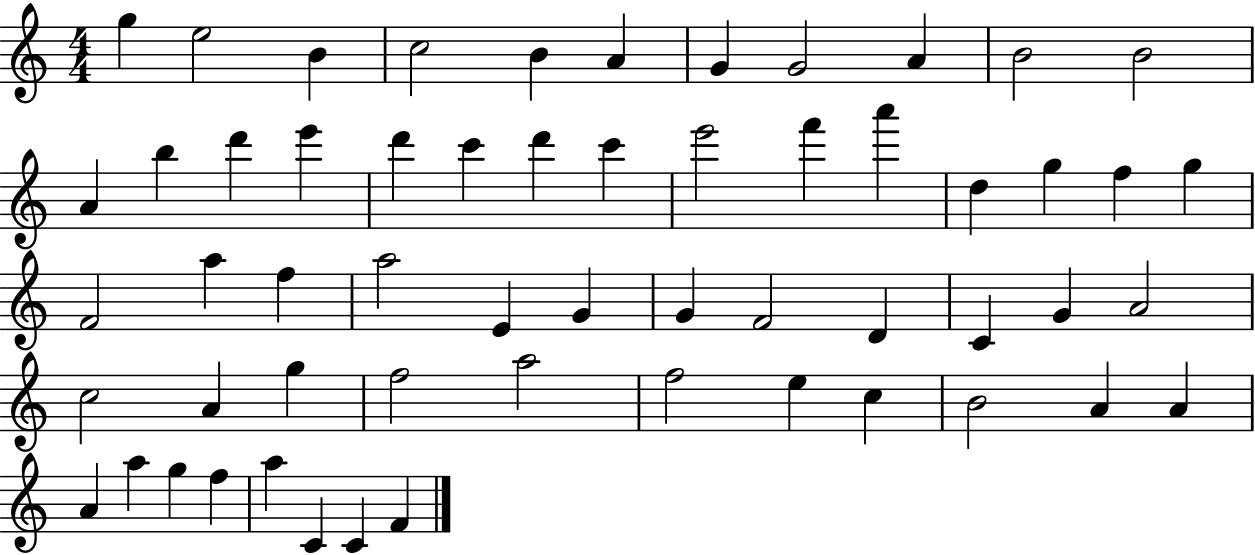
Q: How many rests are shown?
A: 0